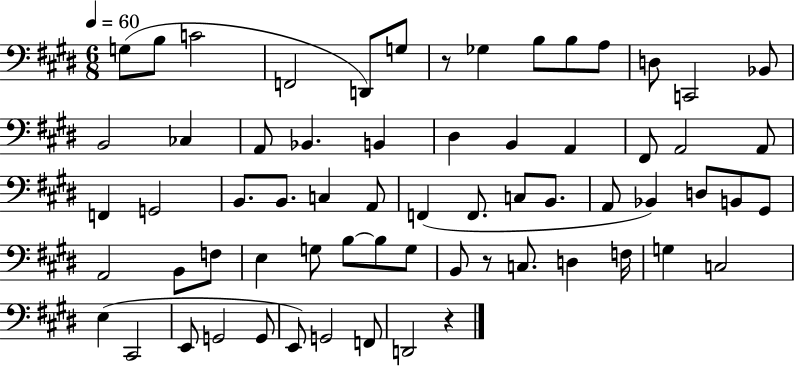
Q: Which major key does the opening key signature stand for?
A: E major